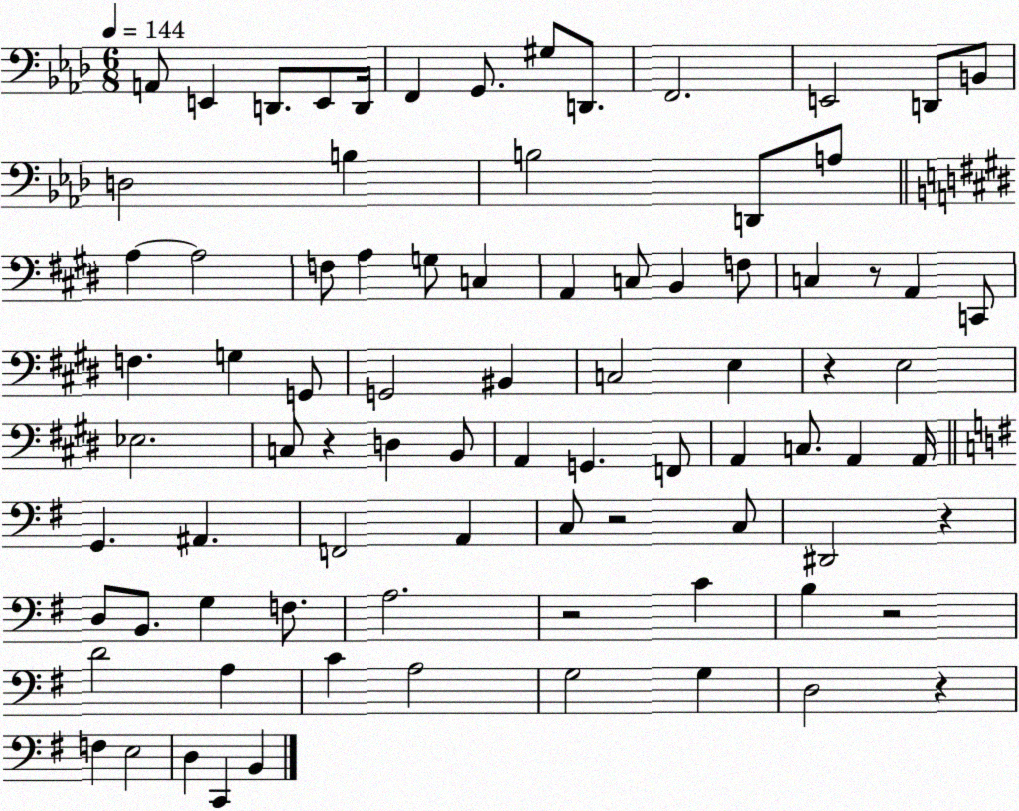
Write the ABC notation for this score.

X:1
T:
M:6/8
L:1/8
Q:1/4=144
K:Ab clef=bass
=A,, =E,,2 =D,,3/2 =E,, =D,,/2 | F,,2 G,,3/2 ^G, =D,,3/2 | F,,6 | =E,,4 =D,, =B,, |
=D,4 =B,2 | =B,4 =D,, =A, ||
K:E clef=bass
A,2- A,4 | =F, A,2 =G, =C,2 | A,,2 =C, B,,2 =F, | =C,2 z A,,2 =C,, |
=F,3 =G,2 =G,, | =G,,4 ^B,,2 | =C,4 E,2 | z2 E,4 |
_E,6 | =C, z2 =D,2 B,, | A,,2 =G,,3 =F,, | A,,2 =C,3/2 A,,2 A,,/2 ||
K:G clef=bass
G,,3 ^A,,3 | =F,,4 A,,2 | C, z4 C, | ^D,,4 z2 |
D, B,,3/2 G,2 =F,3/2 | A,6 | z4 C2 | B,2 z4 |
D4 A,2 | C2 A,4 | G,4 G,2 | D,4 z2 |
=F,2 E,4 | D,2 C,,2 B,,2 |]